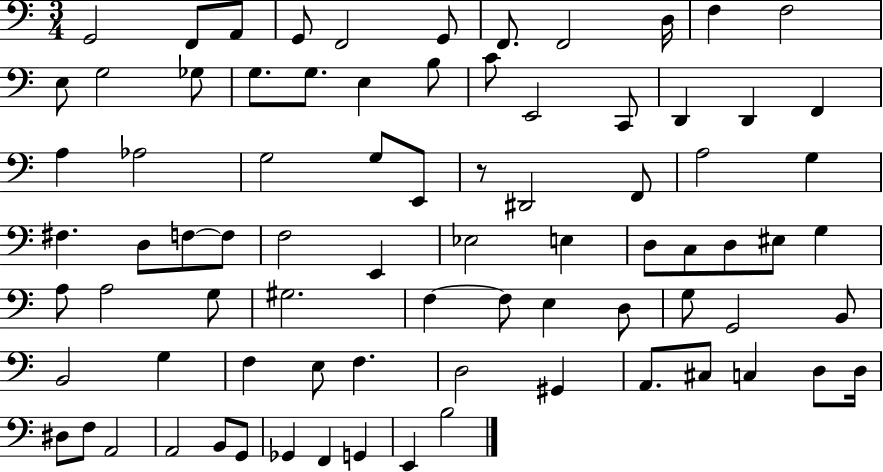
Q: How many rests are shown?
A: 1